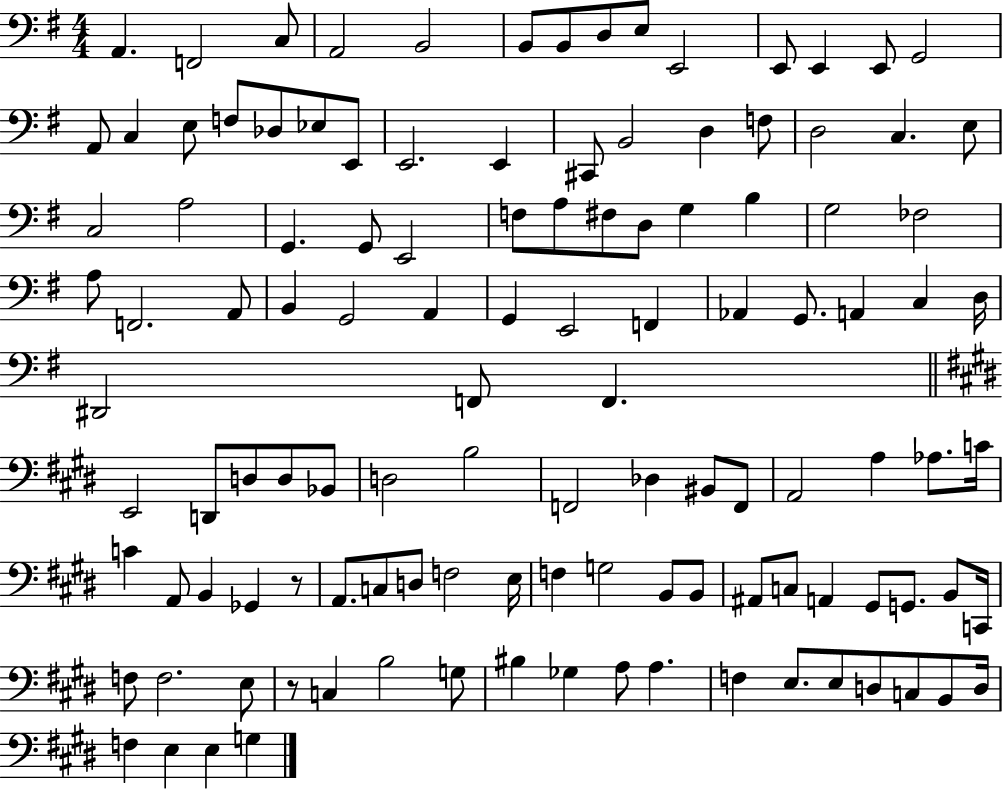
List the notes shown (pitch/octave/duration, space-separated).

A2/q. F2/h C3/e A2/h B2/h B2/e B2/e D3/e E3/e E2/h E2/e E2/q E2/e G2/h A2/e C3/q E3/e F3/e Db3/e Eb3/e E2/e E2/h. E2/q C#2/e B2/h D3/q F3/e D3/h C3/q. E3/e C3/h A3/h G2/q. G2/e E2/h F3/e A3/e F#3/e D3/e G3/q B3/q G3/h Fb3/h A3/e F2/h. A2/e B2/q G2/h A2/q G2/q E2/h F2/q Ab2/q G2/e. A2/q C3/q D3/s D#2/h F2/e F2/q. E2/h D2/e D3/e D3/e Bb2/e D3/h B3/h F2/h Db3/q B#2/e F2/e A2/h A3/q Ab3/e. C4/s C4/q A2/e B2/q Gb2/q R/e A2/e. C3/e D3/e F3/h E3/s F3/q G3/h B2/e B2/e A#2/e C3/e A2/q G#2/e G2/e. B2/e C2/s F3/e F3/h. E3/e R/e C3/q B3/h G3/e B#3/q Gb3/q A3/e A3/q. F3/q E3/e. E3/e D3/e C3/e B2/e D3/s F3/q E3/q E3/q G3/q